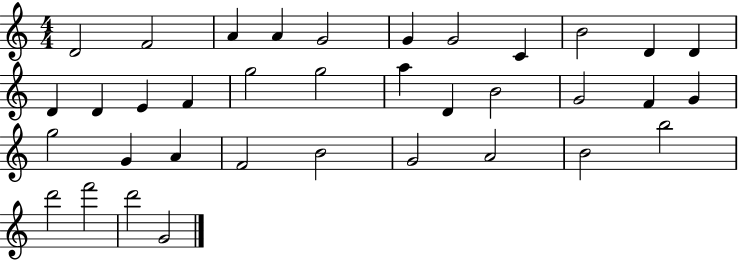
D4/h F4/h A4/q A4/q G4/h G4/q G4/h C4/q B4/h D4/q D4/q D4/q D4/q E4/q F4/q G5/h G5/h A5/q D4/q B4/h G4/h F4/q G4/q G5/h G4/q A4/q F4/h B4/h G4/h A4/h B4/h B5/h D6/h F6/h D6/h G4/h